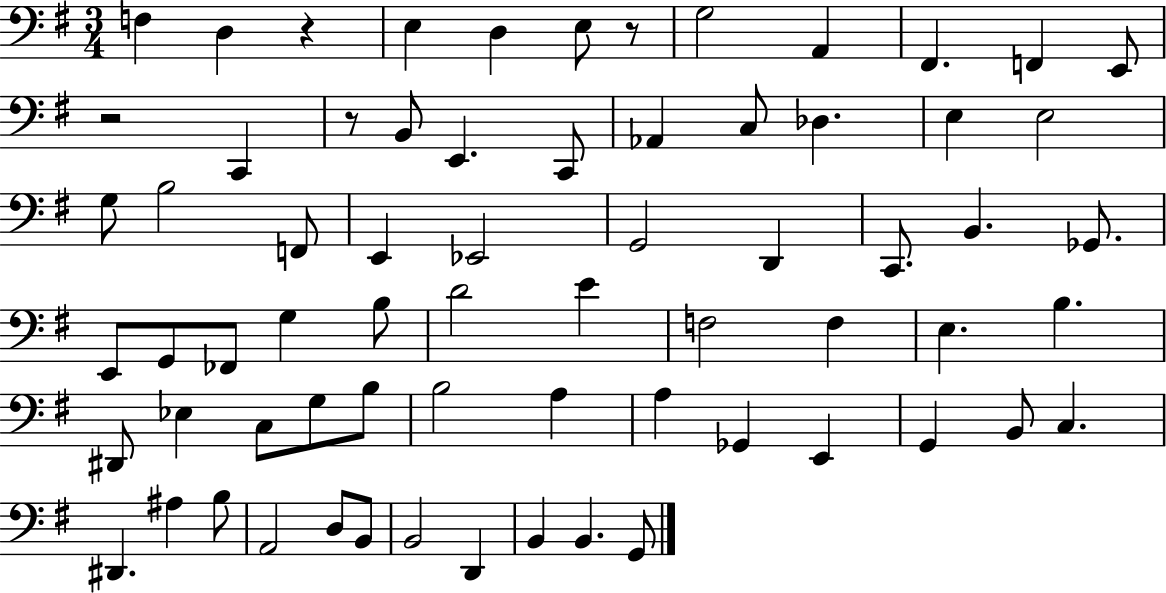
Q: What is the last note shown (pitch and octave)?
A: G2